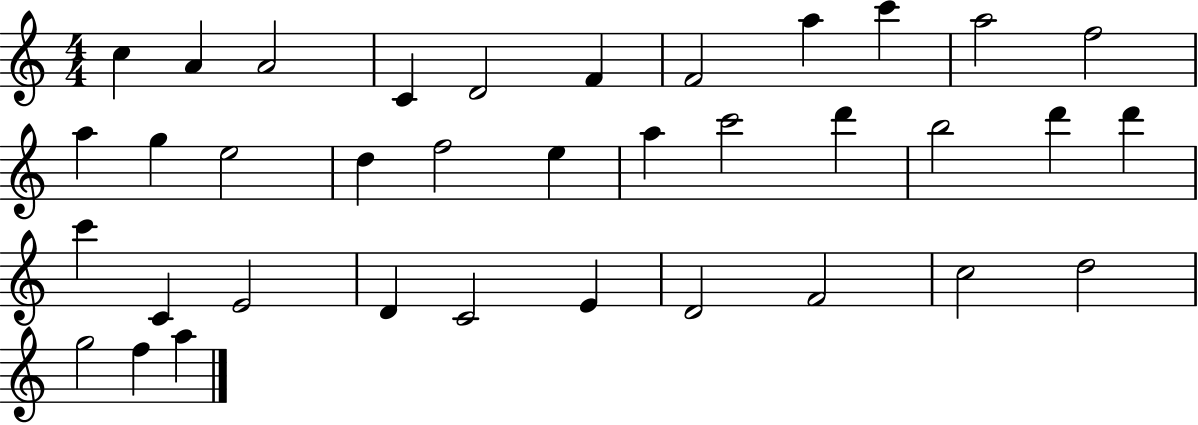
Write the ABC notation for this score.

X:1
T:
M:4/4
L:1/8
K:C
c2 A2 A4 | C2 D4 F2 | F4 a2 c'2 | a4 f4 |
a2 g2 e4 | d2 f4 e2 | a2 c'4 d'2 | b4 d'2 d'2 |
c'2 C2 E4 | D2 C4 E2 | D4 F4 | c4 d4 |
g4 f2 a2 |]